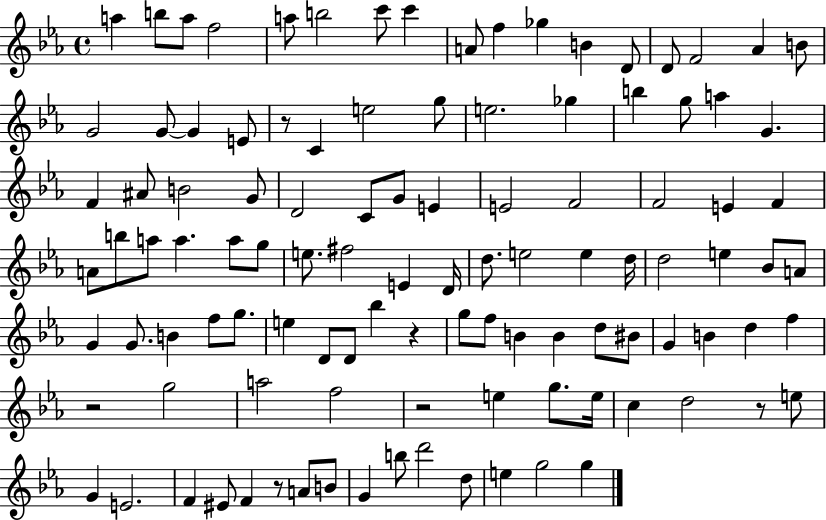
{
  \clef treble
  \time 4/4
  \defaultTimeSignature
  \key ees \major
  a''4 b''8 a''8 f''2 | a''8 b''2 c'''8 c'''4 | a'8 f''4 ges''4 b'4 d'8 | d'8 f'2 aes'4 b'8 | \break g'2 g'8~ g'4 e'8 | r8 c'4 e''2 g''8 | e''2. ges''4 | b''4 g''8 a''4 g'4. | \break f'4 ais'8 b'2 g'8 | d'2 c'8 g'8 e'4 | e'2 f'2 | f'2 e'4 f'4 | \break a'8 b''8 a''8 a''4. a''8 g''8 | e''8. fis''2 e'4 d'16 | d''8. e''2 e''4 d''16 | d''2 e''4 bes'8 a'8 | \break g'4 g'8. b'4 f''8 g''8. | e''4 d'8 d'8 bes''4 r4 | g''8 f''8 b'4 b'4 d''8 bis'8 | g'4 b'4 d''4 f''4 | \break r2 g''2 | a''2 f''2 | r2 e''4 g''8. e''16 | c''4 d''2 r8 e''8 | \break g'4 e'2. | f'4 eis'8 f'4 r8 a'8 b'8 | g'4 b''8 d'''2 d''8 | e''4 g''2 g''4 | \break \bar "|."
}